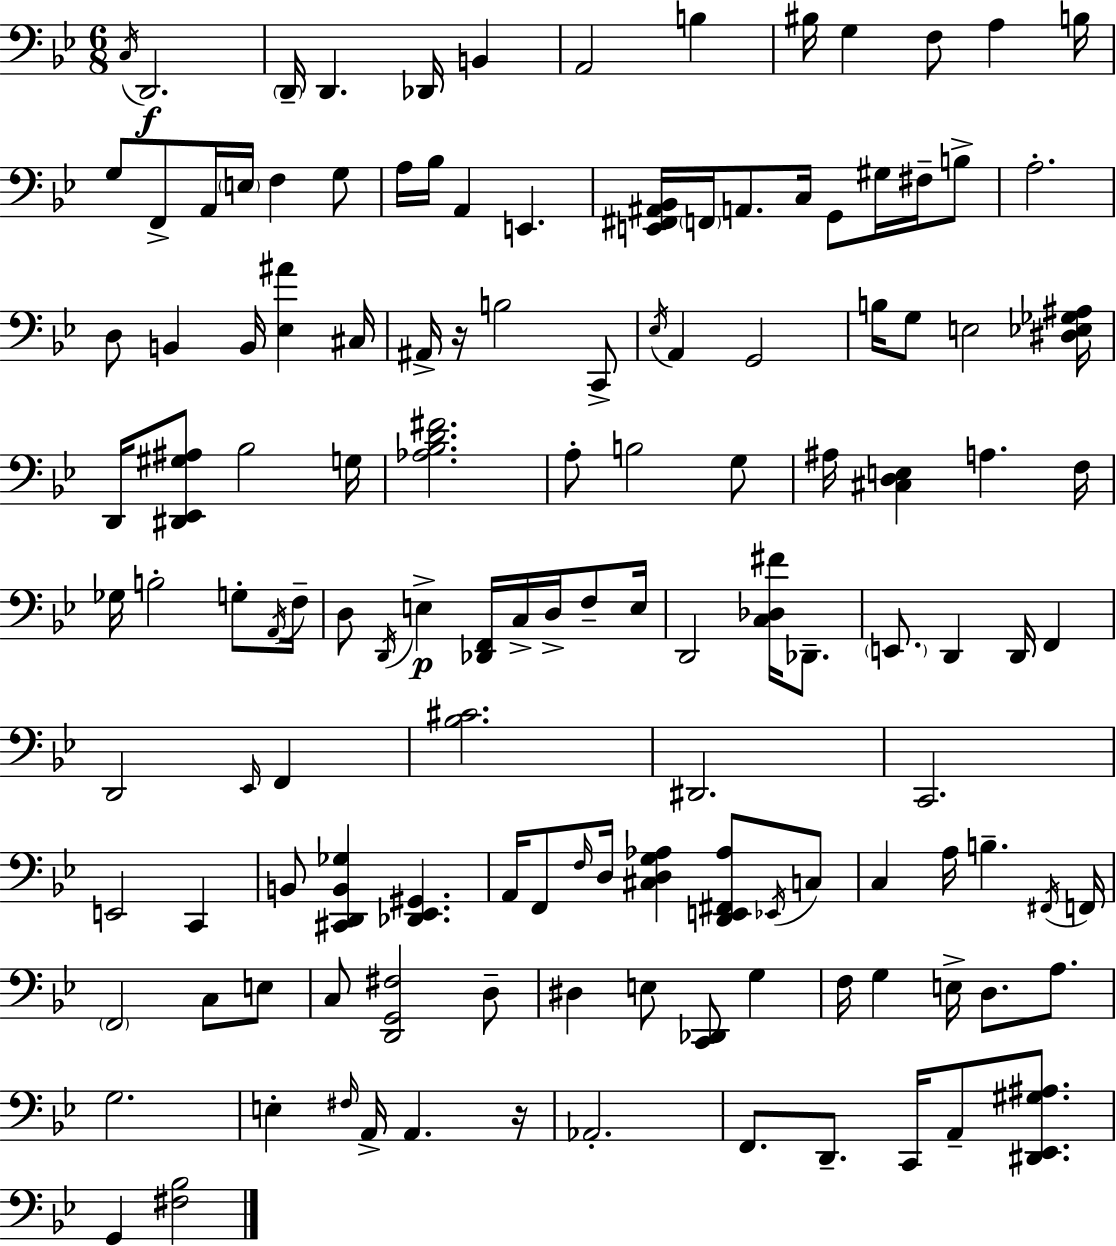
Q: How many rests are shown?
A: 2